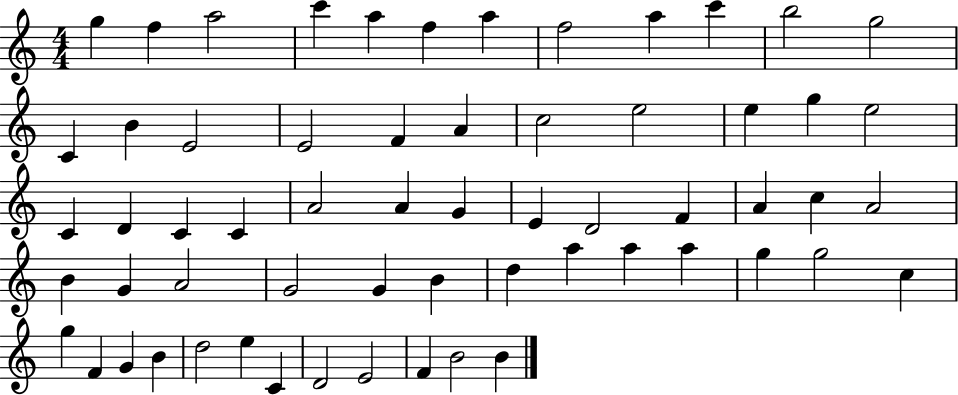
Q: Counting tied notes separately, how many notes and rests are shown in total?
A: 61